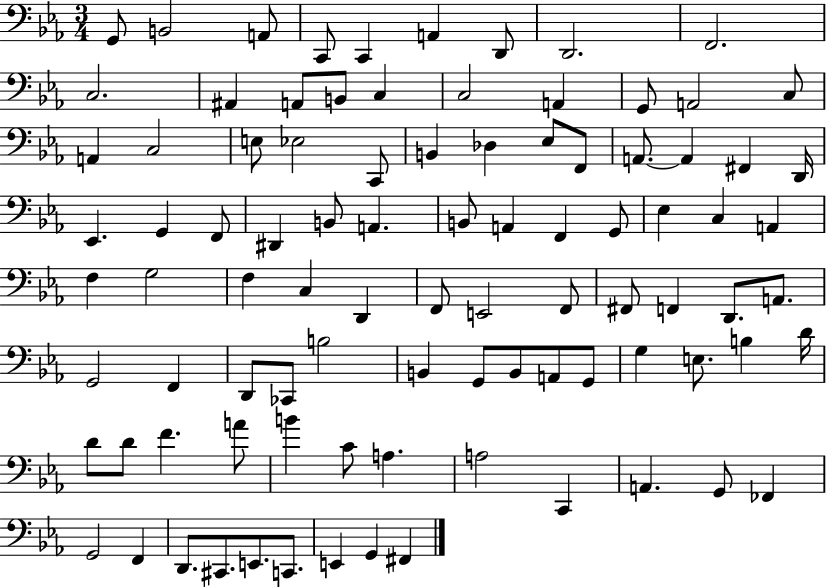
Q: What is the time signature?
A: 3/4